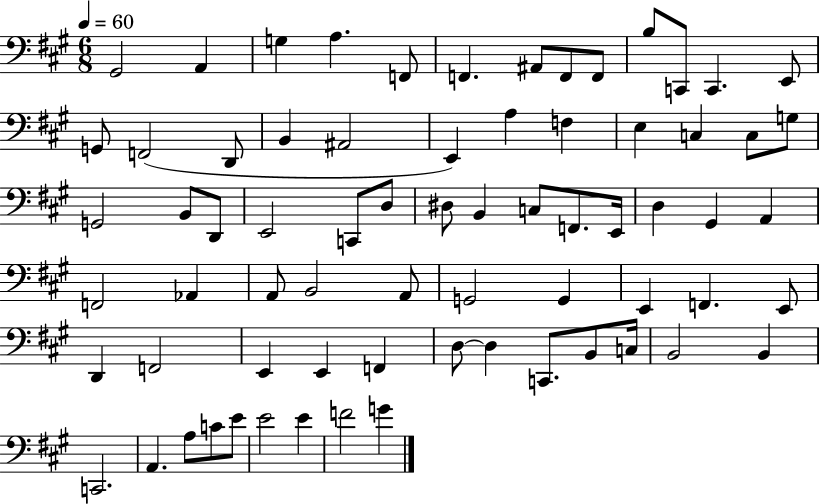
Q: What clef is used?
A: bass